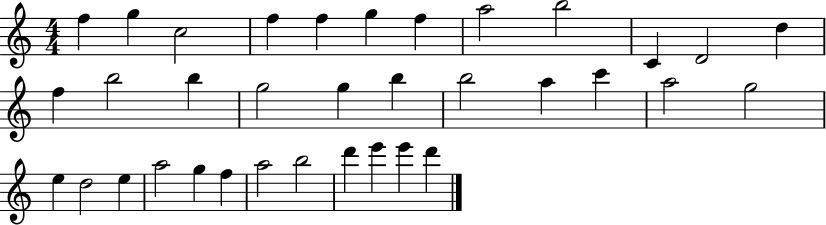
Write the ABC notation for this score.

X:1
T:
M:4/4
L:1/8
K:C
f2 g2 c4 | f2 f2 g2 f2 | a4 b4 | C2 D4 d2 |
f2 b4 b2 | g4 g2 b2 | b4 a2 c'2 | a4 g4 |
e2 d4 e2 | a4 g2 f2 | a4 b4 | d'2 e'2 e'2 d'2 |]